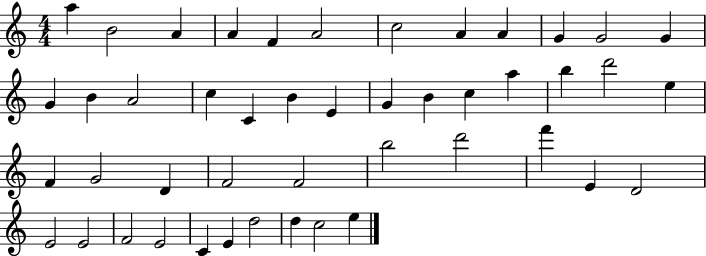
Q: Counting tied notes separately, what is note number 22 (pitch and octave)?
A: C5